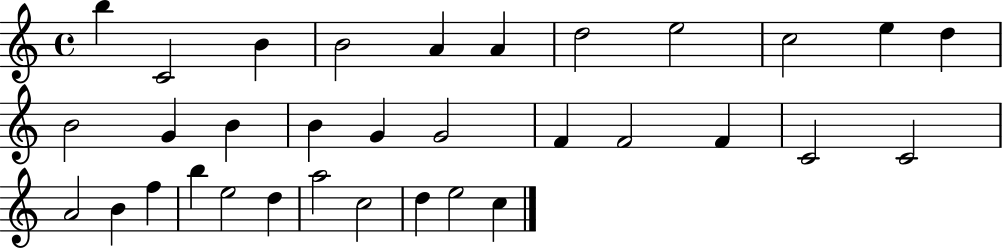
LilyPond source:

{
  \clef treble
  \time 4/4
  \defaultTimeSignature
  \key c \major
  b''4 c'2 b'4 | b'2 a'4 a'4 | d''2 e''2 | c''2 e''4 d''4 | \break b'2 g'4 b'4 | b'4 g'4 g'2 | f'4 f'2 f'4 | c'2 c'2 | \break a'2 b'4 f''4 | b''4 e''2 d''4 | a''2 c''2 | d''4 e''2 c''4 | \break \bar "|."
}